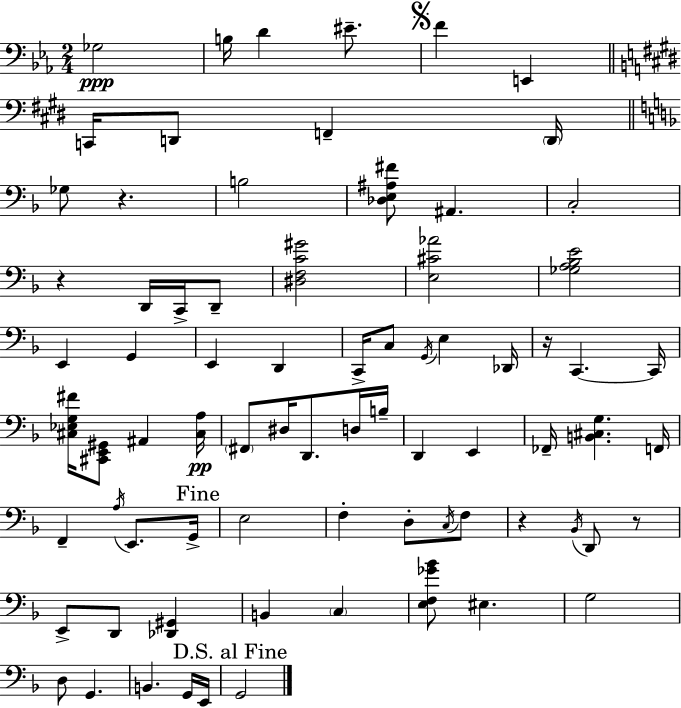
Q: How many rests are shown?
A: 5